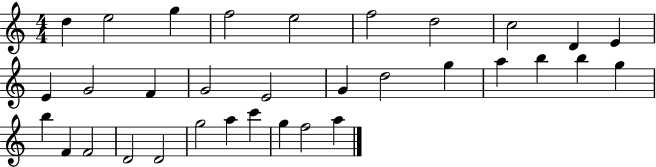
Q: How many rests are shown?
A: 0